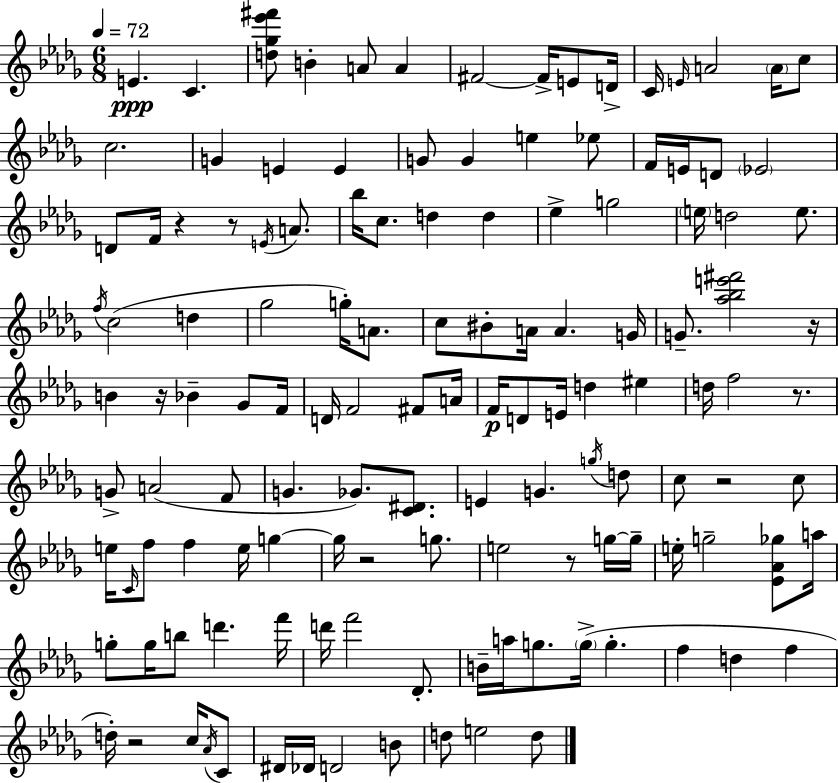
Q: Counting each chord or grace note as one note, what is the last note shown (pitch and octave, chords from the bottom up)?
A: D5